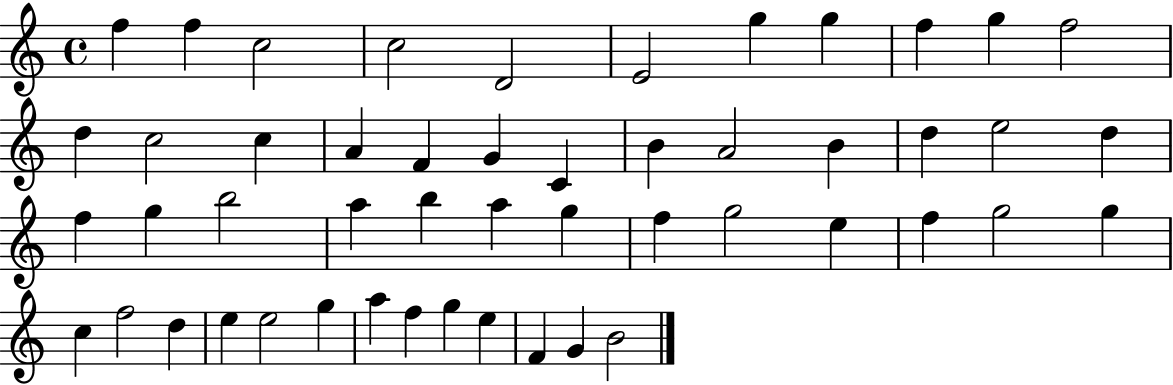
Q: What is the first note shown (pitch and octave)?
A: F5